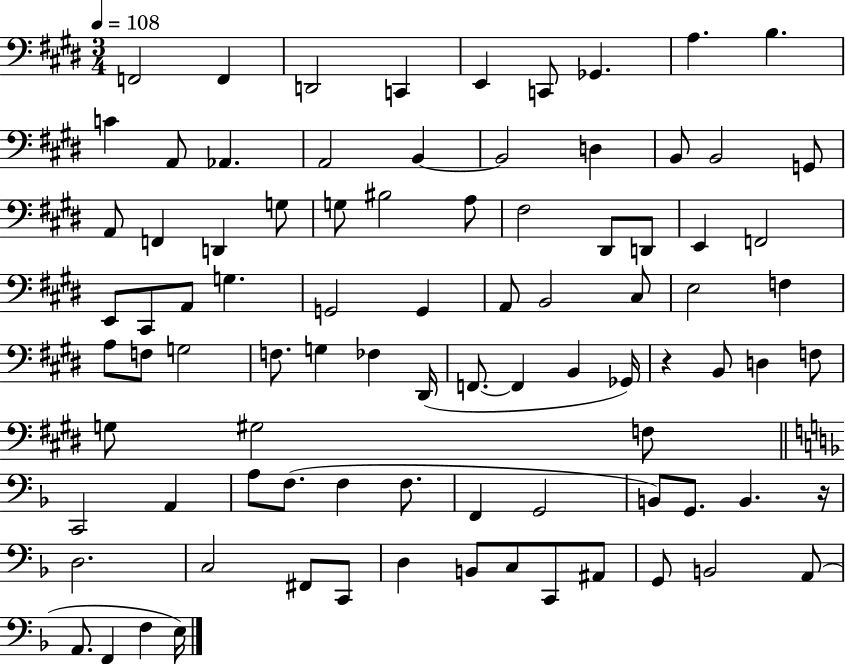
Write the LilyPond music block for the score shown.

{
  \clef bass
  \numericTimeSignature
  \time 3/4
  \key e \major
  \tempo 4 = 108
  f,2 f,4 | d,2 c,4 | e,4 c,8 ges,4. | a4. b4. | \break c'4 a,8 aes,4. | a,2 b,4~ | b,2 d4 | b,8 b,2 g,8 | \break a,8 f,4 d,4 g8 | g8 bis2 a8 | fis2 dis,8 d,8 | e,4 f,2 | \break e,8 cis,8 a,8 g4. | g,2 g,4 | a,8 b,2 cis8 | e2 f4 | \break a8 f8 g2 | f8. g4 fes4 dis,16( | f,8.~ f,4 b,4 ges,16) | r4 b,8 d4 f8 | \break g8 gis2 f8 | \bar "||" \break \key d \minor c,2 a,4 | a8 f8.( f4 f8. | f,4 g,2 | b,8) g,8. b,4. r16 | \break d2. | c2 fis,8 c,8 | d4 b,8 c8 c,8 ais,8 | g,8 b,2 a,8( | \break a,8. f,4 f4 e16) | \bar "|."
}